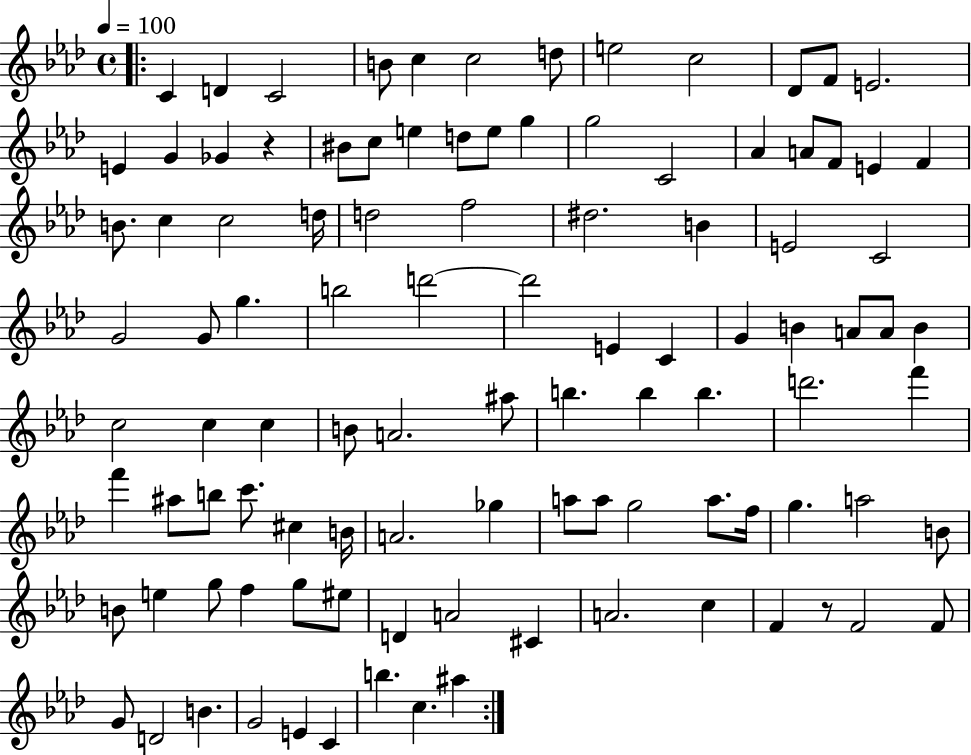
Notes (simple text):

C4/q D4/q C4/h B4/e C5/q C5/h D5/e E5/h C5/h Db4/e F4/e E4/h. E4/q G4/q Gb4/q R/q B#4/e C5/e E5/q D5/e E5/e G5/q G5/h C4/h Ab4/q A4/e F4/e E4/q F4/q B4/e. C5/q C5/h D5/s D5/h F5/h D#5/h. B4/q E4/h C4/h G4/h G4/e G5/q. B5/h D6/h D6/h E4/q C4/q G4/q B4/q A4/e A4/e B4/q C5/h C5/q C5/q B4/e A4/h. A#5/e B5/q. B5/q B5/q. D6/h. F6/q F6/q A#5/e B5/e C6/e. C#5/q B4/s A4/h. Gb5/q A5/e A5/e G5/h A5/e. F5/s G5/q. A5/h B4/e B4/e E5/q G5/e F5/q G5/e E#5/e D4/q A4/h C#4/q A4/h. C5/q F4/q R/e F4/h F4/e G4/e D4/h B4/q. G4/h E4/q C4/q B5/q. C5/q. A#5/q